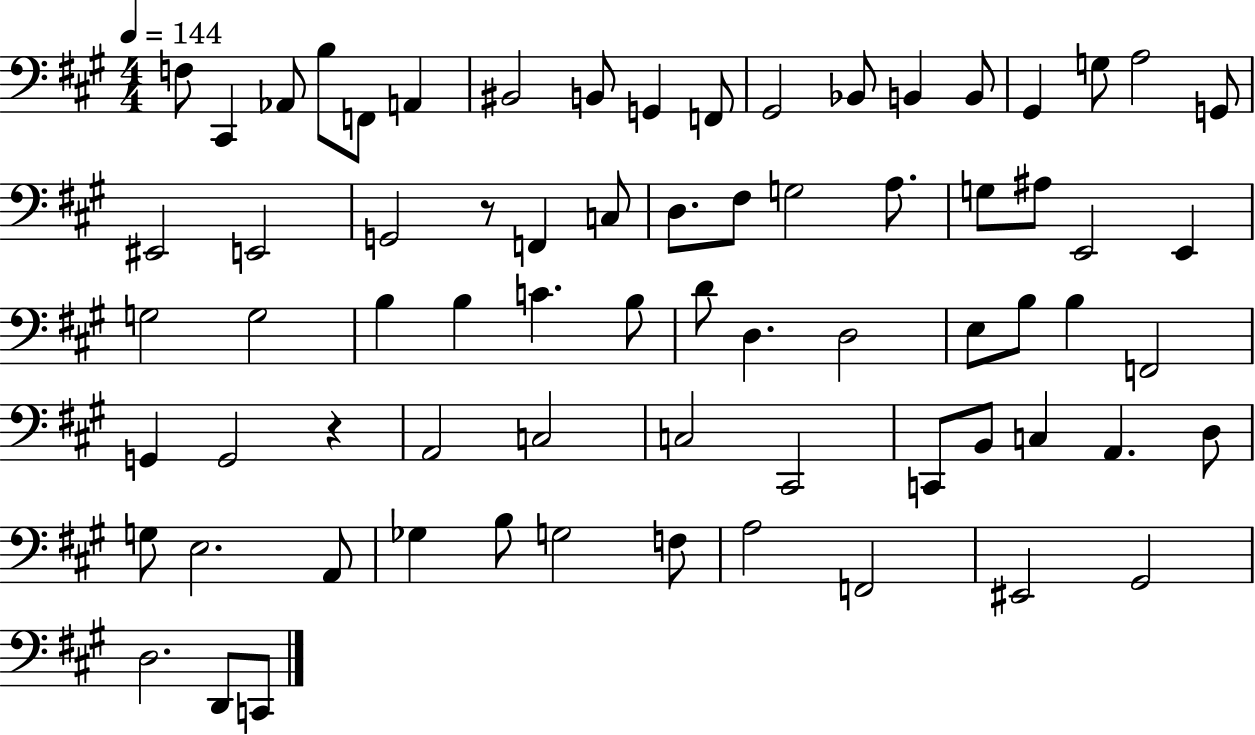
X:1
T:
M:4/4
L:1/8
Q:1/4=144
K:A clef=bass
=F, C,,2 _A,, B, =F,, =A,,2 | ^B,,4 =B,, =G,,2 =F,, | G,,4 _B,, =B,,2 =B,, | G,,2 =G, A,4 =G,, |
^E,,4 =E,,4 | =G,,4 z =F,,2 =C, | D,3/2 F, =G,4 A,3/2 | =G, ^A, E,,4 E,,2 |
=G,4 =G,4 | B,2 B,2 =C3 B, | D D,3 D,4 | E, B, B,2 =F,,4 |
=G,,2 =G,,4 z2 | A,,4 =C,4 | =C,4 ^C,,4 | =C,, B,, =C,2 A,,3 D, |
=G, E,6 A,, | _G,2 B, =G,4 =F, | A,4 =F,,4 | ^E,,4 G,,4 |
D,6 D,, =C,, |]